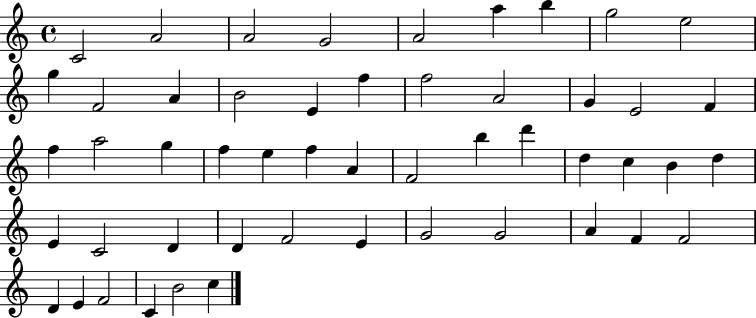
{
  \clef treble
  \time 4/4
  \defaultTimeSignature
  \key c \major
  c'2 a'2 | a'2 g'2 | a'2 a''4 b''4 | g''2 e''2 | \break g''4 f'2 a'4 | b'2 e'4 f''4 | f''2 a'2 | g'4 e'2 f'4 | \break f''4 a''2 g''4 | f''4 e''4 f''4 a'4 | f'2 b''4 d'''4 | d''4 c''4 b'4 d''4 | \break e'4 c'2 d'4 | d'4 f'2 e'4 | g'2 g'2 | a'4 f'4 f'2 | \break d'4 e'4 f'2 | c'4 b'2 c''4 | \bar "|."
}